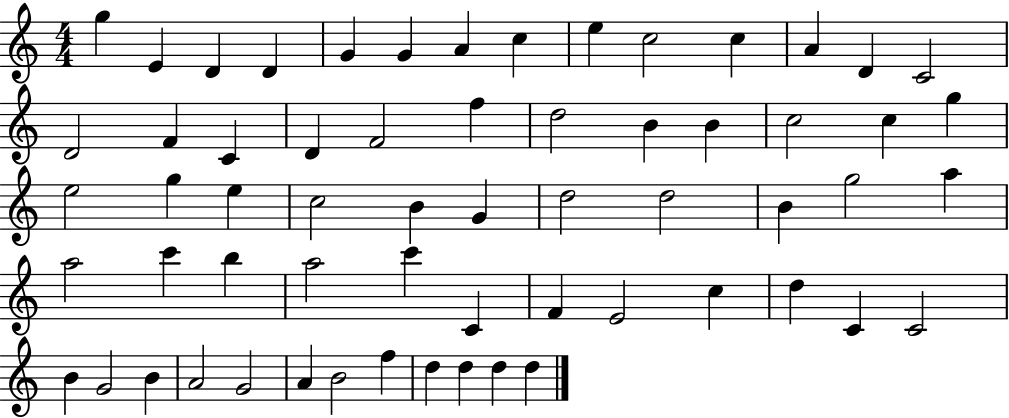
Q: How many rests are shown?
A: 0